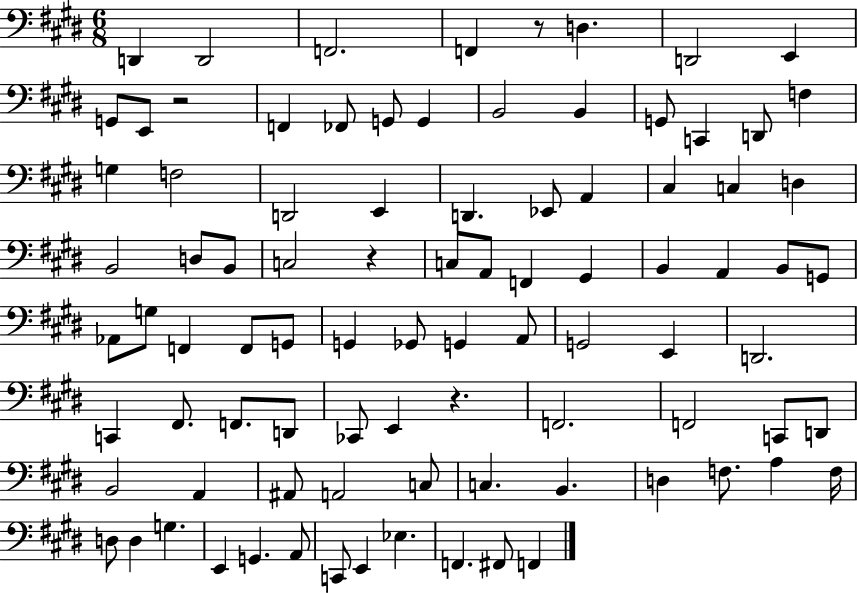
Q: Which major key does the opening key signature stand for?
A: E major